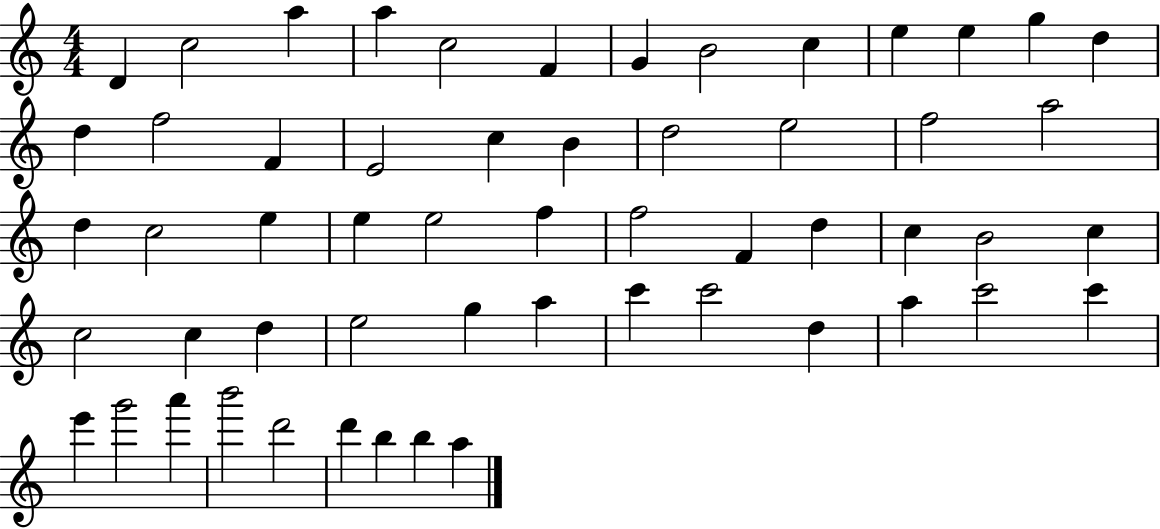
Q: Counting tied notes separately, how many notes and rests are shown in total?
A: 56